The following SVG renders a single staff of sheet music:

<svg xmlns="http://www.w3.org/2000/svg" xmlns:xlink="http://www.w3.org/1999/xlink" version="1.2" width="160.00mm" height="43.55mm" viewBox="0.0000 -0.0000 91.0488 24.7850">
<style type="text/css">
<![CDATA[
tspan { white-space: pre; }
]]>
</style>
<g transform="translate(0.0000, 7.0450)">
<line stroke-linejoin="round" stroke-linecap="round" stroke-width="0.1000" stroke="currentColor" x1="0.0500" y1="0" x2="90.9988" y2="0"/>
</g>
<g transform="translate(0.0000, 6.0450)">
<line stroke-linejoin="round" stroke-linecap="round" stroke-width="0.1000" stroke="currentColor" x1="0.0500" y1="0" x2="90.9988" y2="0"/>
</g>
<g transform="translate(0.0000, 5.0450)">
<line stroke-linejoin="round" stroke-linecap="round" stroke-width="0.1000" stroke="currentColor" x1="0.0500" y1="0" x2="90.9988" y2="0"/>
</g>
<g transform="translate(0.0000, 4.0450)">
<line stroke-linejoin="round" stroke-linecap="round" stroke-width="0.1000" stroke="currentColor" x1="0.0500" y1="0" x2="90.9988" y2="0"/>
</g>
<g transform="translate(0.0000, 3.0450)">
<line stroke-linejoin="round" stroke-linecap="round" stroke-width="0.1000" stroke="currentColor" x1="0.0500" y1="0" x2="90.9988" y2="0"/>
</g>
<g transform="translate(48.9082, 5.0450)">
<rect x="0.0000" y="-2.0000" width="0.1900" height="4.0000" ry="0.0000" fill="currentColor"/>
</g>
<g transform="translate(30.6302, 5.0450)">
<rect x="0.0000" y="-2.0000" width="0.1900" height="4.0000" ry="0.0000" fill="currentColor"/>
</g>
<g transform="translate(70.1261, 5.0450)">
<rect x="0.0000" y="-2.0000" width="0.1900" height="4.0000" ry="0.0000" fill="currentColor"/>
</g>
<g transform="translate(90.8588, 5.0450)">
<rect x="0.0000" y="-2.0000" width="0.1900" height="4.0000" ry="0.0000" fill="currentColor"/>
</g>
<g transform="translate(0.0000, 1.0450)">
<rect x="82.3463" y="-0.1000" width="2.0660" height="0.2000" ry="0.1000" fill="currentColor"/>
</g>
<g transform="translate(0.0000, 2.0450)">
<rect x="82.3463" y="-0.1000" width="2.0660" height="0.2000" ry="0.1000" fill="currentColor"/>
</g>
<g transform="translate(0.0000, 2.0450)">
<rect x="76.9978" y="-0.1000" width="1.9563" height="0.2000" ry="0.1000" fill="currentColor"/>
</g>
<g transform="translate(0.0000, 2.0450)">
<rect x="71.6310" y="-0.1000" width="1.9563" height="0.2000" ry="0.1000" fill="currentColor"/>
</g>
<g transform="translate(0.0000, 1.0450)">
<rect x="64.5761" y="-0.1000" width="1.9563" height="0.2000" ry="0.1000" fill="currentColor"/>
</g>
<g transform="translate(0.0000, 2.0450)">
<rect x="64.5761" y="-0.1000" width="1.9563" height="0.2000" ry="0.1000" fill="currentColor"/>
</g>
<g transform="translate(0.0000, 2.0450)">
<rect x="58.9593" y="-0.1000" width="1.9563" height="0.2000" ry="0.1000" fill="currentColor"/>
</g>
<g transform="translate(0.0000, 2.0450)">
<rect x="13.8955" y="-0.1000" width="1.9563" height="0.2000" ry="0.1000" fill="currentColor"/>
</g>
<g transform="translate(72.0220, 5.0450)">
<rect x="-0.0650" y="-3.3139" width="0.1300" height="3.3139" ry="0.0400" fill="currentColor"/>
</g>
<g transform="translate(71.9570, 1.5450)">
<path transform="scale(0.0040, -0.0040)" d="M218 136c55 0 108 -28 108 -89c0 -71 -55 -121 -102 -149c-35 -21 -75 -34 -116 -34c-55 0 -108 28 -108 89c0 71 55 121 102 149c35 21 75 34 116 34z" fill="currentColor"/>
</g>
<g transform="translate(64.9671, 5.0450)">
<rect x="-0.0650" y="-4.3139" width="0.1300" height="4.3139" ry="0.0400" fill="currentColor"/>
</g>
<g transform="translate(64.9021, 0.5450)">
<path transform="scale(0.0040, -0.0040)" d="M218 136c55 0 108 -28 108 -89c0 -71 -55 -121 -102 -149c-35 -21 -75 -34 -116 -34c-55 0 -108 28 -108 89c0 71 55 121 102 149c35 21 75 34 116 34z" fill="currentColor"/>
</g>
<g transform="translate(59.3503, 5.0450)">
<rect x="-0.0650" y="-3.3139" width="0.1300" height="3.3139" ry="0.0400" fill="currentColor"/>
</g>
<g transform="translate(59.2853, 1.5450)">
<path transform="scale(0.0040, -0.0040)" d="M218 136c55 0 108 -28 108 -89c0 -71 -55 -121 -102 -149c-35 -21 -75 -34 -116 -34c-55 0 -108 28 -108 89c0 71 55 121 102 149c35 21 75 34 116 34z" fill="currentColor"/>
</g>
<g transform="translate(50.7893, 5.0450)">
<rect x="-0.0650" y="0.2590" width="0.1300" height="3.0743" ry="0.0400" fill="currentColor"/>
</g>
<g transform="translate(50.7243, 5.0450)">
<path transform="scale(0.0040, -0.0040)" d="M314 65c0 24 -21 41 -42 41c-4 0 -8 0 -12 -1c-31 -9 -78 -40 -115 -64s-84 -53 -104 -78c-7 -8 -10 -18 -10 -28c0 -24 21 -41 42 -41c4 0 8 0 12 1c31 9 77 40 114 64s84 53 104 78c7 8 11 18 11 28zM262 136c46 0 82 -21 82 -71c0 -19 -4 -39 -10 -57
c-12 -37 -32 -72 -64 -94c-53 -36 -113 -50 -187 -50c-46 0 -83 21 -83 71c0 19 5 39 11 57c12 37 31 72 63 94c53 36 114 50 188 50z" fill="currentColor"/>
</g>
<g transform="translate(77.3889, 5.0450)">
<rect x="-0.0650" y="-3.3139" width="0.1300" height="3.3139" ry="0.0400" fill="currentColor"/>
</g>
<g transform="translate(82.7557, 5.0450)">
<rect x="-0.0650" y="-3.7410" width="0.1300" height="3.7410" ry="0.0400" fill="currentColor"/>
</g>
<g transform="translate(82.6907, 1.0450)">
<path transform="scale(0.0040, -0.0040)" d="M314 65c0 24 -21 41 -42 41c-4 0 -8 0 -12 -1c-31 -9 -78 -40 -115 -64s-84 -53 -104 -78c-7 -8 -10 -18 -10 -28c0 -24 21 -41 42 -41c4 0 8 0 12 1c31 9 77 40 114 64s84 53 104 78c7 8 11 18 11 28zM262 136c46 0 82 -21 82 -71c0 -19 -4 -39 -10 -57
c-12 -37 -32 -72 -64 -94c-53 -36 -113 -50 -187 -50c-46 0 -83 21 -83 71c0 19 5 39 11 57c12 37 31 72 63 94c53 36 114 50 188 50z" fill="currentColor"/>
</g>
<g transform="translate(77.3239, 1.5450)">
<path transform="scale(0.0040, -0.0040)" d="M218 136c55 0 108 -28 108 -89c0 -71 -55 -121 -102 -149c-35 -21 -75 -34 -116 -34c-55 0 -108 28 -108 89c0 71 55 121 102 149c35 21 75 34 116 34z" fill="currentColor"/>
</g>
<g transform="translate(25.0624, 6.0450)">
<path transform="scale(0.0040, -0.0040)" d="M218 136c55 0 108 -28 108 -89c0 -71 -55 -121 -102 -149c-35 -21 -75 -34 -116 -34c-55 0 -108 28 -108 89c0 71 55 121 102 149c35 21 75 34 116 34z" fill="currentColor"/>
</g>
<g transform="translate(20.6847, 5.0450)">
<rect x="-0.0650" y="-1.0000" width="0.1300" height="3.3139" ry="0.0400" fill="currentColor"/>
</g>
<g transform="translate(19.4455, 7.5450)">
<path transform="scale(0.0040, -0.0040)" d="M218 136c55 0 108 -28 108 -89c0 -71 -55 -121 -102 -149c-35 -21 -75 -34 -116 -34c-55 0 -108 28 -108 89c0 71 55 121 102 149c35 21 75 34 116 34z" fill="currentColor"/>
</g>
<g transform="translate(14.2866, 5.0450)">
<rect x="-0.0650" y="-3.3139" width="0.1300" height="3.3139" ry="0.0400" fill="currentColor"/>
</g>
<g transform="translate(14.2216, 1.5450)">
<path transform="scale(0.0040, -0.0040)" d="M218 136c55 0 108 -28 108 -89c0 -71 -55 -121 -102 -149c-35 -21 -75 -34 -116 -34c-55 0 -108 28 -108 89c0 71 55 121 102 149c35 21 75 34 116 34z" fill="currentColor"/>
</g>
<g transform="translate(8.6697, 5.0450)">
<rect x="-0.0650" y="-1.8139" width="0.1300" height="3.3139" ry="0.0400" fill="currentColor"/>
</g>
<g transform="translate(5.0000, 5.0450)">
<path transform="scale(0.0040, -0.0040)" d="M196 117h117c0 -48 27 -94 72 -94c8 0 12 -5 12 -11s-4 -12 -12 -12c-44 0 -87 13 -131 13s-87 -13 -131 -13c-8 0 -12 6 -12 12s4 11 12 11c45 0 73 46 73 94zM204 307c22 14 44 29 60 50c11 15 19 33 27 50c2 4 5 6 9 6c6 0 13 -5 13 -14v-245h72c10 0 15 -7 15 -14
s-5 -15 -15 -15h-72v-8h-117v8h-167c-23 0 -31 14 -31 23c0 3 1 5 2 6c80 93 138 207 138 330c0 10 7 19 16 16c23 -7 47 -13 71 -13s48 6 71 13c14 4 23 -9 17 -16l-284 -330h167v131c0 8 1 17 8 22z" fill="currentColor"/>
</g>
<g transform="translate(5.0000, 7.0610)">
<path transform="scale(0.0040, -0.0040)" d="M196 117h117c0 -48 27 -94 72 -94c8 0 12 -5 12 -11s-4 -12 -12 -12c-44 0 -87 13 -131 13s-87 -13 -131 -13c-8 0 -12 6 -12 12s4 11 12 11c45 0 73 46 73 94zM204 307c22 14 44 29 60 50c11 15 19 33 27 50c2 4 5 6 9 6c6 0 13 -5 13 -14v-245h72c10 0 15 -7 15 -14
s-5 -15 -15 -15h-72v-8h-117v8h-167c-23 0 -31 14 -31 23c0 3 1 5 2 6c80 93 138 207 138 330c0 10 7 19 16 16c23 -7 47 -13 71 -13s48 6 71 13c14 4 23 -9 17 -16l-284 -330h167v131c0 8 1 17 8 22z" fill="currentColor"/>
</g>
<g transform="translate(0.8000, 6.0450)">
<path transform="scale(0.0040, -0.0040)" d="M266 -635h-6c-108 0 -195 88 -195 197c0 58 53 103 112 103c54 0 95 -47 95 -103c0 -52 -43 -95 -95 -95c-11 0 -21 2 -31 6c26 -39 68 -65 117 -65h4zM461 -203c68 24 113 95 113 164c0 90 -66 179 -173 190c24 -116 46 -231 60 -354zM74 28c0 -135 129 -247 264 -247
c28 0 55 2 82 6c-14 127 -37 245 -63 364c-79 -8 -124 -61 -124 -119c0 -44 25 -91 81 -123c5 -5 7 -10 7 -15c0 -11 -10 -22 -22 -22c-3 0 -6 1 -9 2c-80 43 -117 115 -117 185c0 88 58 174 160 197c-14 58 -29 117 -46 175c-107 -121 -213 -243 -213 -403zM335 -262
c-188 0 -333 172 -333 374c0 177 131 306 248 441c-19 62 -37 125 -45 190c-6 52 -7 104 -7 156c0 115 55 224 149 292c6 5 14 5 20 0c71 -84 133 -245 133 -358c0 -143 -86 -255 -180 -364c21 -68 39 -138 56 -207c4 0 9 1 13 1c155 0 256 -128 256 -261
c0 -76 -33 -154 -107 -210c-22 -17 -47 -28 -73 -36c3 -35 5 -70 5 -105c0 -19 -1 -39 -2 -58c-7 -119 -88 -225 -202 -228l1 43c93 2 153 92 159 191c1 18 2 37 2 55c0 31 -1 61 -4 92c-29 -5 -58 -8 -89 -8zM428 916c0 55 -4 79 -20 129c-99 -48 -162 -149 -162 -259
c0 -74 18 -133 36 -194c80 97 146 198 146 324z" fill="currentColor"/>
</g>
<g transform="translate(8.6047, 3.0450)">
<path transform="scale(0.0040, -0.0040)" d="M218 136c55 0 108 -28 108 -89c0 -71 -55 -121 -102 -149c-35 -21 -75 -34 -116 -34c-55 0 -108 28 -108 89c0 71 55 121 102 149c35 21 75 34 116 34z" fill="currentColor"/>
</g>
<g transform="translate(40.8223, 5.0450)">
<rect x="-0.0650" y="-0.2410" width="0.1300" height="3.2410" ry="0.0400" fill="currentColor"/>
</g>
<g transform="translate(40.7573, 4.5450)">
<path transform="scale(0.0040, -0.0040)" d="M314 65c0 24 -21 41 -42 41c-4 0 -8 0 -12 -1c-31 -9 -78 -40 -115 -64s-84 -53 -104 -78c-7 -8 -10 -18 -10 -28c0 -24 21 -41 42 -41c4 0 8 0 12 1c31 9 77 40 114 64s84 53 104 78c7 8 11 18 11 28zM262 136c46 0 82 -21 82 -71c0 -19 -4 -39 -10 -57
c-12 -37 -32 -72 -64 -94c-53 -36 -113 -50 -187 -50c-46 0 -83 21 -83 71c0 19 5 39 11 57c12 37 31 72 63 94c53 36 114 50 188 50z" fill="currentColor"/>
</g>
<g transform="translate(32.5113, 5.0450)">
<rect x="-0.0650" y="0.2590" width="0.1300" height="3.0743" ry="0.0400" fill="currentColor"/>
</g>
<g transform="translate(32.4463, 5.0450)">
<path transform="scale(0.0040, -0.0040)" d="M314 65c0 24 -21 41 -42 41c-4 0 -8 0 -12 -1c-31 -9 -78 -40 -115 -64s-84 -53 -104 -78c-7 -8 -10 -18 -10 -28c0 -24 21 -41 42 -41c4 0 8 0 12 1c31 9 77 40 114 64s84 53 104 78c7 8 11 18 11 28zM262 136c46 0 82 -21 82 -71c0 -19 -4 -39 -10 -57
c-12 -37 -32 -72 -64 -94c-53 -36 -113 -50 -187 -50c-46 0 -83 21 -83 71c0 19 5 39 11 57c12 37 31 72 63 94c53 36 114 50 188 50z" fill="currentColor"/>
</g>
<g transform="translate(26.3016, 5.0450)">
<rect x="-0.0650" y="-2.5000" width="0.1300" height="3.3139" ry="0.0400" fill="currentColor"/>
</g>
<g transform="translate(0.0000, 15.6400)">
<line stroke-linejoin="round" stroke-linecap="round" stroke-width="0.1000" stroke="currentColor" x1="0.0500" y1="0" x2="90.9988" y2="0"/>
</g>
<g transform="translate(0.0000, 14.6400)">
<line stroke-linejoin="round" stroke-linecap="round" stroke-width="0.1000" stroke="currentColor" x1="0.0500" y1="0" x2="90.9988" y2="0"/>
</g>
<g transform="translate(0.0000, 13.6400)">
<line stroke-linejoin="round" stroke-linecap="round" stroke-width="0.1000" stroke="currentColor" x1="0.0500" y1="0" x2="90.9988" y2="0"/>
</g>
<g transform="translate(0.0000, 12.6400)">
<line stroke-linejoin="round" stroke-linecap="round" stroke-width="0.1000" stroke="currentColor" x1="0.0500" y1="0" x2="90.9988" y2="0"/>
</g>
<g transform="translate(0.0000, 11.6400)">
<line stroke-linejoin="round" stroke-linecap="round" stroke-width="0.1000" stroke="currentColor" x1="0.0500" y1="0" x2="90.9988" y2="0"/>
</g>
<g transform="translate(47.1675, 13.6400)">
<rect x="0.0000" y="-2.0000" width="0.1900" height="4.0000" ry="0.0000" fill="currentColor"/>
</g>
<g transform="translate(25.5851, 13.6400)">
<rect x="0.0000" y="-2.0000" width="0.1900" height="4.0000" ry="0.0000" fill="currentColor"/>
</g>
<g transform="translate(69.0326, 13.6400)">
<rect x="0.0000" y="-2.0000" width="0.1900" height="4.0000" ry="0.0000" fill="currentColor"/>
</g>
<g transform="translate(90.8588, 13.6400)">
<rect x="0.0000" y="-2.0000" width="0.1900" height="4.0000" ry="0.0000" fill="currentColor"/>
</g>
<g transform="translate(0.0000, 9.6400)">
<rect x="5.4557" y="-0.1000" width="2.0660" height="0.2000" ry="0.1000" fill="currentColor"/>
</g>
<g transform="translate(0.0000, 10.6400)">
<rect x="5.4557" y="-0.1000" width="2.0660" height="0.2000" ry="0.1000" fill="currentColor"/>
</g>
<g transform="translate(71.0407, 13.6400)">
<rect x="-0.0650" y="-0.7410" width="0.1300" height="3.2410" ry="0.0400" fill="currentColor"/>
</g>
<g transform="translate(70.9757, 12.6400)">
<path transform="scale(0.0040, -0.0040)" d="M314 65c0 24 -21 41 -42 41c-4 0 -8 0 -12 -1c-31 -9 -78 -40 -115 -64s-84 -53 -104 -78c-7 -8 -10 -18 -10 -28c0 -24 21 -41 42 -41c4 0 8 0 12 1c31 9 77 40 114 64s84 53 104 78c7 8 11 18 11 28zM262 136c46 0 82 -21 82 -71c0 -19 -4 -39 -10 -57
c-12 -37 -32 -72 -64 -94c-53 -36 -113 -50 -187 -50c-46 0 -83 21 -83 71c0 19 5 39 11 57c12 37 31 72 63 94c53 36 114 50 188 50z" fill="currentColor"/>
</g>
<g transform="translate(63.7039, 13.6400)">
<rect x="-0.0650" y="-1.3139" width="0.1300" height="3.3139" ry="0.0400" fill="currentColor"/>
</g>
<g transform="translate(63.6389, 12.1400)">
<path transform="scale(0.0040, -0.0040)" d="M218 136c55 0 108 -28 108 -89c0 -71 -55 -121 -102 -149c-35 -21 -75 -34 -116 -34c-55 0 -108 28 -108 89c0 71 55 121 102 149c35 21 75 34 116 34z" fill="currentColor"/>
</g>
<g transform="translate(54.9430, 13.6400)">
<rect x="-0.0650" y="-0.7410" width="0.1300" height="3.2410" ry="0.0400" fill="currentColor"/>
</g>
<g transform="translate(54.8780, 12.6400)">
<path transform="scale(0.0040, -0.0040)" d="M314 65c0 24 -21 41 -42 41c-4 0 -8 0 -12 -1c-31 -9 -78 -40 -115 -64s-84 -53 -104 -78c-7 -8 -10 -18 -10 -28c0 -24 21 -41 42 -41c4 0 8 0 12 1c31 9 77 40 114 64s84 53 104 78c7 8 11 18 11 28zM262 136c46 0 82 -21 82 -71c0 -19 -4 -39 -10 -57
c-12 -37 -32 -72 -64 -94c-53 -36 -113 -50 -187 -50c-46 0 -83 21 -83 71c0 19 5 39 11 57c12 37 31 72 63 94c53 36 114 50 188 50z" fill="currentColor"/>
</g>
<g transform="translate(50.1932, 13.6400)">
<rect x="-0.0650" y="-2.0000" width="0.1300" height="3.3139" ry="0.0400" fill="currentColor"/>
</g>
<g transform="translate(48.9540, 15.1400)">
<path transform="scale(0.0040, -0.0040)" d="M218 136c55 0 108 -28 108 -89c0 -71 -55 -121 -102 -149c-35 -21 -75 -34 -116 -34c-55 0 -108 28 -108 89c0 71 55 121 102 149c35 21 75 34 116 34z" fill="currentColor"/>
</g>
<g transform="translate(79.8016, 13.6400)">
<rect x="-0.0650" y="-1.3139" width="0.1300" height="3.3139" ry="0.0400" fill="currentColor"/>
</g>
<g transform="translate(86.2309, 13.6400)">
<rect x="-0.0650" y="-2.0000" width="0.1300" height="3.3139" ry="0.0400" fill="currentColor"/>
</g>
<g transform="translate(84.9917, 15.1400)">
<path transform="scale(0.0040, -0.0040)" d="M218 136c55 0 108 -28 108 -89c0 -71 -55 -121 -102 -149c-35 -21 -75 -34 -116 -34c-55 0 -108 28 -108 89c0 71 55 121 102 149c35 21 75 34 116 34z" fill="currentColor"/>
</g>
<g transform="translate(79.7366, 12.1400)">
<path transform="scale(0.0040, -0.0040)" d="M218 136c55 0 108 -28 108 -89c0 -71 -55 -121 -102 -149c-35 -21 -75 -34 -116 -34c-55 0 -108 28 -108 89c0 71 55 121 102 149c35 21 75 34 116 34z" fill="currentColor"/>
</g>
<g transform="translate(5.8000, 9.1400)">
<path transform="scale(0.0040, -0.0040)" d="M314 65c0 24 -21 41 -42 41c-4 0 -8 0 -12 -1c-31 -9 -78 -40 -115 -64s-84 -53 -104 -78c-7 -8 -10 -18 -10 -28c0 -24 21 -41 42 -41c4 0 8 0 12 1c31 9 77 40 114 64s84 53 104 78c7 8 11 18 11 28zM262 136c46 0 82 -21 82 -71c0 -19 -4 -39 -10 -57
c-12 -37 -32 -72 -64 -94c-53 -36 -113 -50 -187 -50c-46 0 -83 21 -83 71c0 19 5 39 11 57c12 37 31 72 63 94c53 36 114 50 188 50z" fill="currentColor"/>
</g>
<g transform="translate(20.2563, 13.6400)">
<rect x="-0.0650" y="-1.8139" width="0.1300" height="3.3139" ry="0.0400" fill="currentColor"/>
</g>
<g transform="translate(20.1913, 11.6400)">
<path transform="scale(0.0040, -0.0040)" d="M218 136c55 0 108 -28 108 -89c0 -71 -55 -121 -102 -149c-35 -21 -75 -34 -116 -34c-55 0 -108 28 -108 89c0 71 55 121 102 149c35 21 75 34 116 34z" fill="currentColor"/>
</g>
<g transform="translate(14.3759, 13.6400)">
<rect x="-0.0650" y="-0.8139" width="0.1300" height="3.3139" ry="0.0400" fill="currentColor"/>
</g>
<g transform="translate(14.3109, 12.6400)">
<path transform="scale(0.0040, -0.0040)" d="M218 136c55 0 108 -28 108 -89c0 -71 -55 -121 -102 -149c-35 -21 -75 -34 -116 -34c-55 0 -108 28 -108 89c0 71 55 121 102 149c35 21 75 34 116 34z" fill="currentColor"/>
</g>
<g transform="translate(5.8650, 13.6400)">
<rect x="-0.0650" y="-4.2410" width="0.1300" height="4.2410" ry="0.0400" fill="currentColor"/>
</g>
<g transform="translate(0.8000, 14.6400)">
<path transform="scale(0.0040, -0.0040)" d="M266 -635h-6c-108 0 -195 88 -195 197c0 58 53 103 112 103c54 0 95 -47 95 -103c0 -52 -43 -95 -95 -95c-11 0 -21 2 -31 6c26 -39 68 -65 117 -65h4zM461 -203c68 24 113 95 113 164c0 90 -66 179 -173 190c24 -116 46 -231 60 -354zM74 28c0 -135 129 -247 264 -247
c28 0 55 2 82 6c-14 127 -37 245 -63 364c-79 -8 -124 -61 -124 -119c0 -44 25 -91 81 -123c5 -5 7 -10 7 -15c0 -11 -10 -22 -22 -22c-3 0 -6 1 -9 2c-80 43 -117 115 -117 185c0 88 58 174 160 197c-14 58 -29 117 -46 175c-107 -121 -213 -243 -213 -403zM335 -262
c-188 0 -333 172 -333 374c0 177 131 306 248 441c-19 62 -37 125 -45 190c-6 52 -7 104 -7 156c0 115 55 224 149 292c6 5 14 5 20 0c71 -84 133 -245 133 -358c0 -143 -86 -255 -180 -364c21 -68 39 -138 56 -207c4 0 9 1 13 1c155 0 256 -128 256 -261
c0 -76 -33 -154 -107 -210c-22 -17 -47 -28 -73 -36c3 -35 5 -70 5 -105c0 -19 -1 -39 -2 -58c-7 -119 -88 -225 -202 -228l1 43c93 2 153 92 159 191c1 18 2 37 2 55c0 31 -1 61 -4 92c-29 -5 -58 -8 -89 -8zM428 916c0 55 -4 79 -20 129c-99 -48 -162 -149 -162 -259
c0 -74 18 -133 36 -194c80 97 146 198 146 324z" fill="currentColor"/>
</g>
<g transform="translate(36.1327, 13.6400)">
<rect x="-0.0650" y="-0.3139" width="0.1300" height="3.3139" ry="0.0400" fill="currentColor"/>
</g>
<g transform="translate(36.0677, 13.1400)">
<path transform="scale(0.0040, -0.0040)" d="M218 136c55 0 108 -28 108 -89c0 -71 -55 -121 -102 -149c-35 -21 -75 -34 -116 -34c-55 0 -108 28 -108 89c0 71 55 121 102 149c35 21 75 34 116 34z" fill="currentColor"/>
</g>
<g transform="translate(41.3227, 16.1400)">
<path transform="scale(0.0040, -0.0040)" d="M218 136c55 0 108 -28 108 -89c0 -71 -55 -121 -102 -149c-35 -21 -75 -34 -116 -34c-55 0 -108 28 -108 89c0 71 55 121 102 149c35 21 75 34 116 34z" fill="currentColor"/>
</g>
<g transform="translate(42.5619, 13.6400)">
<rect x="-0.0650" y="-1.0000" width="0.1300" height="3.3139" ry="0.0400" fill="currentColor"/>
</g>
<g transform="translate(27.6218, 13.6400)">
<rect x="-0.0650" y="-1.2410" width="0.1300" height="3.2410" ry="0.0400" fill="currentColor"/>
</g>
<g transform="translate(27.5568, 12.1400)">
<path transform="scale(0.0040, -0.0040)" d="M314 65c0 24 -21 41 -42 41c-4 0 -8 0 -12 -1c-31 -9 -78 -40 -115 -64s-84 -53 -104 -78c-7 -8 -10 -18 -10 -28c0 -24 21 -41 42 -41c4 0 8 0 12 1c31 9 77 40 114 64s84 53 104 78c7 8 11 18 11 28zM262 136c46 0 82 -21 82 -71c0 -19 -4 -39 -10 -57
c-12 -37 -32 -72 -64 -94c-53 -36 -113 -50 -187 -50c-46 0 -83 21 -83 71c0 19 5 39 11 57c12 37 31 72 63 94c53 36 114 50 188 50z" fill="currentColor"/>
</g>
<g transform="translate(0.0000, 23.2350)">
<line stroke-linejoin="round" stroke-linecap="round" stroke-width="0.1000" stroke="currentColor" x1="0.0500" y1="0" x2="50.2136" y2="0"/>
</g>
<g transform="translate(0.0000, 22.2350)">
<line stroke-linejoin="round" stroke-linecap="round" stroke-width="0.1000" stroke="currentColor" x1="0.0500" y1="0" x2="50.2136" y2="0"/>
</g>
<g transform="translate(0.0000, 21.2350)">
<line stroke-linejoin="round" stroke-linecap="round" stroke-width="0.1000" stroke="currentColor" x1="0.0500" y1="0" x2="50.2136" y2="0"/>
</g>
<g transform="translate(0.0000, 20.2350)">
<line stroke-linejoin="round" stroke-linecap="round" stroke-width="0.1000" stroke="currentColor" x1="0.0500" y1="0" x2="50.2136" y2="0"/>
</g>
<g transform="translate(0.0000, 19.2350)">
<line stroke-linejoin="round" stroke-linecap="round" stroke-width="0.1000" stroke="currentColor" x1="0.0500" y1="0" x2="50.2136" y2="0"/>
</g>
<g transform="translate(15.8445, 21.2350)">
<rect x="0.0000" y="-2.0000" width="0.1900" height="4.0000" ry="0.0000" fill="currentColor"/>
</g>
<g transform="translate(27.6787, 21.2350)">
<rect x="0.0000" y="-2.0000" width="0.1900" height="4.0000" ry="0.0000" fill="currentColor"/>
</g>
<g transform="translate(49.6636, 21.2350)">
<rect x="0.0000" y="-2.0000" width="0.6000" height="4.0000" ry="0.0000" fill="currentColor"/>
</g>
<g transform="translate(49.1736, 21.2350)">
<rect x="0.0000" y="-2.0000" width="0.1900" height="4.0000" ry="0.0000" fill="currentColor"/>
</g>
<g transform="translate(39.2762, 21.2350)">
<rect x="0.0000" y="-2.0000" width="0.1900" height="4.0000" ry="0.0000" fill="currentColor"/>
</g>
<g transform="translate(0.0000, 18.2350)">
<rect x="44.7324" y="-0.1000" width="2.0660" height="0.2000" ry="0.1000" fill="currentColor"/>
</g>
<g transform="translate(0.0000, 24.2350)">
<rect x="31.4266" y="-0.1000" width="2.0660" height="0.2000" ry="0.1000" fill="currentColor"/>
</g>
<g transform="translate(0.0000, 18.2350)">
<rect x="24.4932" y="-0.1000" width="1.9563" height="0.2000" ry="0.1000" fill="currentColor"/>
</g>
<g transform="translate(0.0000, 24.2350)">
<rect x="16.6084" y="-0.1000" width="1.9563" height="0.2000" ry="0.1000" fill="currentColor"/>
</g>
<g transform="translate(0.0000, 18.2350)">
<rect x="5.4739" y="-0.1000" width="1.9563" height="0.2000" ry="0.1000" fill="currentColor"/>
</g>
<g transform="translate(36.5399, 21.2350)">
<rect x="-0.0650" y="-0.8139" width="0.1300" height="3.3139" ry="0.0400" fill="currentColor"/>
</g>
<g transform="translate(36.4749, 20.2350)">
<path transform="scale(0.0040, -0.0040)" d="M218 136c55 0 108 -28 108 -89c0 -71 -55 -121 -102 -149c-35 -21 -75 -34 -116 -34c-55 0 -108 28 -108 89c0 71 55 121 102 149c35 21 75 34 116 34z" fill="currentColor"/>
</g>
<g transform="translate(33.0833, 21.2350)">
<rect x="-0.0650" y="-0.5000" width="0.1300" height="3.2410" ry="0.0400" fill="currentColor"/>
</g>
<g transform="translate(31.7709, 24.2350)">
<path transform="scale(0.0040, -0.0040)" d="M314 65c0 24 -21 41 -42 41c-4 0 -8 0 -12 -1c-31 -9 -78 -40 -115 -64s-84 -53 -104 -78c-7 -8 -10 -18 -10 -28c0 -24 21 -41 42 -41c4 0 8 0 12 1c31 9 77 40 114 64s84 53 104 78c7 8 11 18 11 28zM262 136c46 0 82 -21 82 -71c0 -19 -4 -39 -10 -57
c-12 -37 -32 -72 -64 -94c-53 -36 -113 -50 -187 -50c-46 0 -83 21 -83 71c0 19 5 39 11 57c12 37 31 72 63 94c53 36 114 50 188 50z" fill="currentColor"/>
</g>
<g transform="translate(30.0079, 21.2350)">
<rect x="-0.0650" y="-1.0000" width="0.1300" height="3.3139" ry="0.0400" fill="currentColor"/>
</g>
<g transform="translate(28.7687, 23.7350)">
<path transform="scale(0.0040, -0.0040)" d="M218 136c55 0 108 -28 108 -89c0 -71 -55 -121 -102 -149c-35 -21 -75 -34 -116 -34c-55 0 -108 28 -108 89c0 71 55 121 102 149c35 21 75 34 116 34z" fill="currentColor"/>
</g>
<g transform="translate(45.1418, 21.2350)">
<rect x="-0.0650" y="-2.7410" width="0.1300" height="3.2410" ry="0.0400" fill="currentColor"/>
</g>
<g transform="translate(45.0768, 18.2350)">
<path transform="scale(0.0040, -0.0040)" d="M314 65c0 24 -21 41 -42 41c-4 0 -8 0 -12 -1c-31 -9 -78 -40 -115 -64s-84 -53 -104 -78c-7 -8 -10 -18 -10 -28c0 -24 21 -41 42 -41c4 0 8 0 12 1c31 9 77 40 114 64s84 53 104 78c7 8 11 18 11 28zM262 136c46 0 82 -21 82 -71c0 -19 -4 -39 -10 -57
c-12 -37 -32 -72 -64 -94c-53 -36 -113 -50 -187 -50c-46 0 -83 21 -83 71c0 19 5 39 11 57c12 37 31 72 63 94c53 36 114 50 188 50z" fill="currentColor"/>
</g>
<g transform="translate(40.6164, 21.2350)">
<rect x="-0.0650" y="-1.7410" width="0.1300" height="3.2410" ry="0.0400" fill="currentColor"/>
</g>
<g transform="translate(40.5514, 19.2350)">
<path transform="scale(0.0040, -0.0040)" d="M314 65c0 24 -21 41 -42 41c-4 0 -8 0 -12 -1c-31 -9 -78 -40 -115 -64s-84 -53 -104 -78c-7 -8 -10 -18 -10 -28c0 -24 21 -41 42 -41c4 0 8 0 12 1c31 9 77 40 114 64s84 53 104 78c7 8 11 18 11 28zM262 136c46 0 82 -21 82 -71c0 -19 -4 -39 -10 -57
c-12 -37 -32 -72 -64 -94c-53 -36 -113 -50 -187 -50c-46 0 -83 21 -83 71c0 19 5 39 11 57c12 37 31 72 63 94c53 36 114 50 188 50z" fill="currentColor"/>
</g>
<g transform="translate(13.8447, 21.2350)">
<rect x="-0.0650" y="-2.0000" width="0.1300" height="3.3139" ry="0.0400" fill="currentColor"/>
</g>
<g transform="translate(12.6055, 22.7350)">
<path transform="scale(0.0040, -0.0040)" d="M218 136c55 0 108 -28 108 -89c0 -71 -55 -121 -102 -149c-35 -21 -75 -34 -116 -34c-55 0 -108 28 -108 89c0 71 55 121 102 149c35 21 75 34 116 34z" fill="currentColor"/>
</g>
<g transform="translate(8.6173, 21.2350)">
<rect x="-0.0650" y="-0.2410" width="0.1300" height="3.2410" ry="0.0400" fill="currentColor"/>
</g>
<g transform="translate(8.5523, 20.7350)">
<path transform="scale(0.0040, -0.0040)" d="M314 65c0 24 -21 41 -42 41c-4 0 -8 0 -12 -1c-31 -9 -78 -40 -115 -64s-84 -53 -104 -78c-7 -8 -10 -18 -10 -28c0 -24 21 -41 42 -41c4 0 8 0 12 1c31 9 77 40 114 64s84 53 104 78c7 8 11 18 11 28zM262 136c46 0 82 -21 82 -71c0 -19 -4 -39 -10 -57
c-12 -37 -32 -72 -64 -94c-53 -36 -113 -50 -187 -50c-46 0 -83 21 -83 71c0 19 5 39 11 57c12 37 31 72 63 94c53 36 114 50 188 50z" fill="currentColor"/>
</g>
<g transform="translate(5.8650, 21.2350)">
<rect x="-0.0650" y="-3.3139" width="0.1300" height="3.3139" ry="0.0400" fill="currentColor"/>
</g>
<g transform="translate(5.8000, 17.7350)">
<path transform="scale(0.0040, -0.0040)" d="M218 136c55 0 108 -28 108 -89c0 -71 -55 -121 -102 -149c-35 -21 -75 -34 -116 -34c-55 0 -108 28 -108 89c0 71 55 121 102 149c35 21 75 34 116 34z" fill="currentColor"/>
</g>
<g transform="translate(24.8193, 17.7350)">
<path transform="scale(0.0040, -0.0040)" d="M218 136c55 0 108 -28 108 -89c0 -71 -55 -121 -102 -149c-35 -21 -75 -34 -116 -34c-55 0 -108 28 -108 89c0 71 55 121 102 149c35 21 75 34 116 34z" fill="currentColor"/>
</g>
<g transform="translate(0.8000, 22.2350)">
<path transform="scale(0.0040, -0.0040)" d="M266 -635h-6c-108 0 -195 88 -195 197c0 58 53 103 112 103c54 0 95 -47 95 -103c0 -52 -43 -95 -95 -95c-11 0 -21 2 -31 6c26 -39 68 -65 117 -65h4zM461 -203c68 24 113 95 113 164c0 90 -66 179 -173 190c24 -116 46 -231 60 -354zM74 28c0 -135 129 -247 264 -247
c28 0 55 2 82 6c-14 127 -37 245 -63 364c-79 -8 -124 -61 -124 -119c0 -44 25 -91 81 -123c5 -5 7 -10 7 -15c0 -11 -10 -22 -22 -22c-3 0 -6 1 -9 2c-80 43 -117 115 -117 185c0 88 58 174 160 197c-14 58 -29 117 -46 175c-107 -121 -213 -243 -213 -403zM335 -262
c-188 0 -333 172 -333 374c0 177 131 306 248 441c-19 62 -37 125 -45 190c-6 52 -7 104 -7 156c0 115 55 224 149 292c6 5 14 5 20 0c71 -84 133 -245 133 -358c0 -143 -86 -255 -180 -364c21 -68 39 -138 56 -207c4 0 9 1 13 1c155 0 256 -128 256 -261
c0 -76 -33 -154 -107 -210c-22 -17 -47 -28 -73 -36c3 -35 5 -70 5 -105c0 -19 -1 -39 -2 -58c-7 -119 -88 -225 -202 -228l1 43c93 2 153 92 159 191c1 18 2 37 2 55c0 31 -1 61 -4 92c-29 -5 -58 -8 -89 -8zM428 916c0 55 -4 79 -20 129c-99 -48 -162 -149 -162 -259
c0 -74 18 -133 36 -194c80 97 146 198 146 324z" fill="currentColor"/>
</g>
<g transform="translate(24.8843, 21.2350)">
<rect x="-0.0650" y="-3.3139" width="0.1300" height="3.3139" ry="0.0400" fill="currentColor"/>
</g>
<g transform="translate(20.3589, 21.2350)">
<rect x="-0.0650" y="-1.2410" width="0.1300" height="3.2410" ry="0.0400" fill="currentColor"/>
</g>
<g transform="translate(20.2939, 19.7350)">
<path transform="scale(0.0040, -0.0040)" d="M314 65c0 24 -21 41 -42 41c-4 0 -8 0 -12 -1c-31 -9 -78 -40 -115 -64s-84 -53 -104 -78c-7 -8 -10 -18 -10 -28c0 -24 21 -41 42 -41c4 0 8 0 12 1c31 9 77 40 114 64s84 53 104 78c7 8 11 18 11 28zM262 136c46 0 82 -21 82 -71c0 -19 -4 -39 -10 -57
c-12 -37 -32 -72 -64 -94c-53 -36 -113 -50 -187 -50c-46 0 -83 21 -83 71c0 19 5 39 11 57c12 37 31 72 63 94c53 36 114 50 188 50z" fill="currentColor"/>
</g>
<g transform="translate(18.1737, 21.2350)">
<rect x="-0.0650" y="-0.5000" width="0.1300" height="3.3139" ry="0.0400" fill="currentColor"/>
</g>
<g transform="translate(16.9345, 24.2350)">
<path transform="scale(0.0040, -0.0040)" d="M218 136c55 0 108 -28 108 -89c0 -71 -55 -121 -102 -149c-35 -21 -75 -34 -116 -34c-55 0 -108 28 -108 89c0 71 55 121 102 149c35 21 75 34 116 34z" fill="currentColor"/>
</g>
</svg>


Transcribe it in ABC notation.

X:1
T:
M:4/4
L:1/8
K:C
f2 b2 D2 G2 | B4 c4 | B4 b2 d'2 | b2 b2 c'4 |
d'4 d2 f2 | e4 c2 D2 | F2 d4 e2 | d4 e2 F2 |
b2 c4 F2 | C2 e4 b2 | D2 C4 d2 | f4 a4 |]